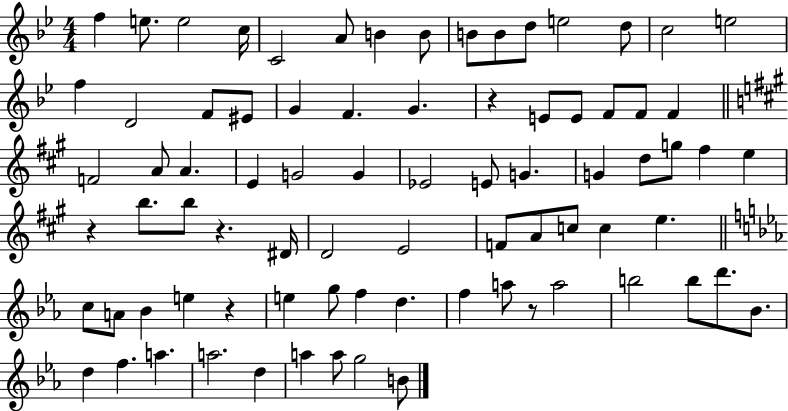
F5/q E5/e. E5/h C5/s C4/h A4/e B4/q B4/e B4/e B4/e D5/e E5/h D5/e C5/h E5/h F5/q D4/h F4/e E#4/e G4/q F4/q. G4/q. R/q E4/e E4/e F4/e F4/e F4/q F4/h A4/e A4/q. E4/q G4/h G4/q Eb4/h E4/e G4/q. G4/q D5/e G5/e F#5/q E5/q R/q B5/e. B5/e R/q. D#4/s D4/h E4/h F4/e A4/e C5/e C5/q E5/q. C5/e A4/e Bb4/q E5/q R/q E5/q G5/e F5/q D5/q. F5/q A5/e R/e A5/h B5/h B5/e D6/e. Bb4/e. D5/q F5/q. A5/q. A5/h. D5/q A5/q A5/e G5/h B4/e